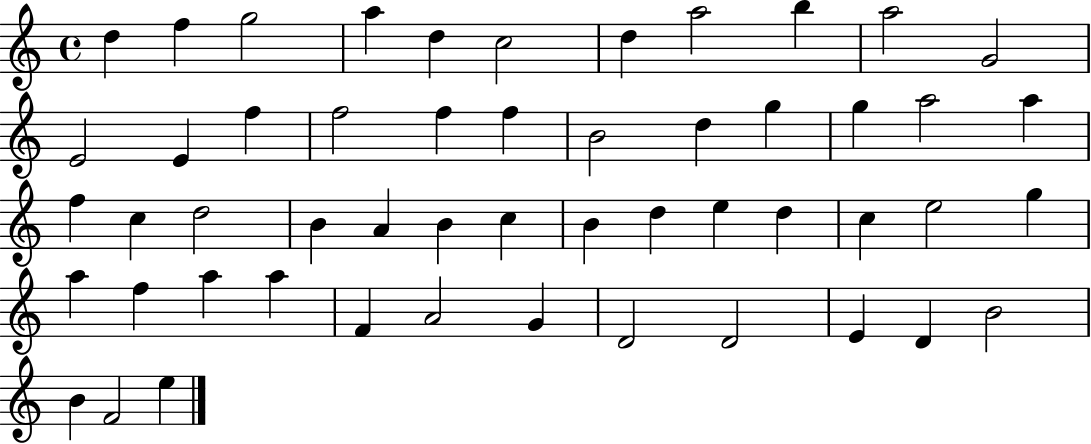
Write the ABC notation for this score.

X:1
T:
M:C
L:1/8
K:C
d2 f2 g4 | a2 d2 c4 | d2 a4 b2 | a4 G4 |
E4 E2 f2 | f4 f2 f2 | B4 d2 g2 | g2 a4 a2 |
f2 c2 d4 | B2 A2 B2 c2 | B2 d2 e2 d2 | c2 e4 g2 |
a2 f2 a2 a2 | F2 A4 G2 | D4 D4 | E2 D2 B4 |
B2 F4 e2 |]